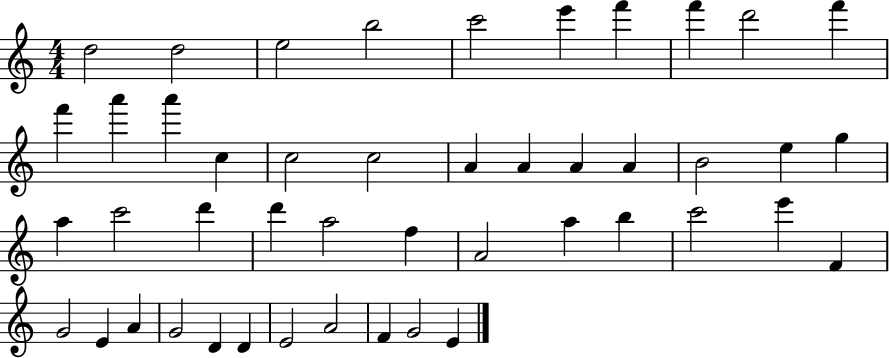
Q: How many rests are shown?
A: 0